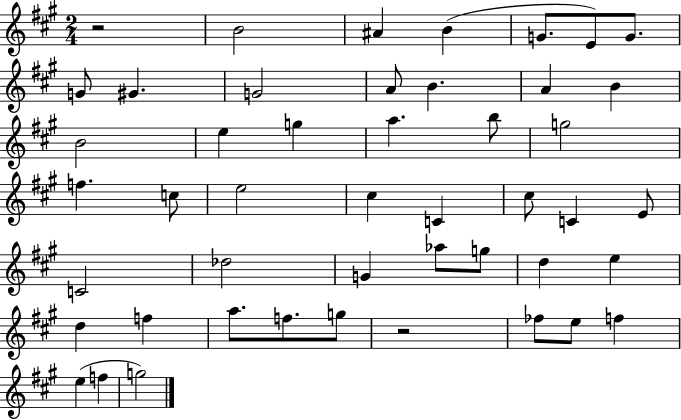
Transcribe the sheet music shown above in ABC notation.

X:1
T:
M:2/4
L:1/8
K:A
z4 | B4 | ^A2 (B2 | =G3/2 E) =G3/2 |
=G ^G3 | =G4 | A B3 | A2 B2 |
B4 | e2 =g2 | a3 b | =g4 |
=f3 =c | e4 | c2 =C2 | c =C2 E |
=C4 | _d4 | =G2 _a =g | d2 e2 |
d2 =f2 | a3/2 =f3/2 =g | z4 | _f e =f2 |
(e2 =f2 | =g4) |]